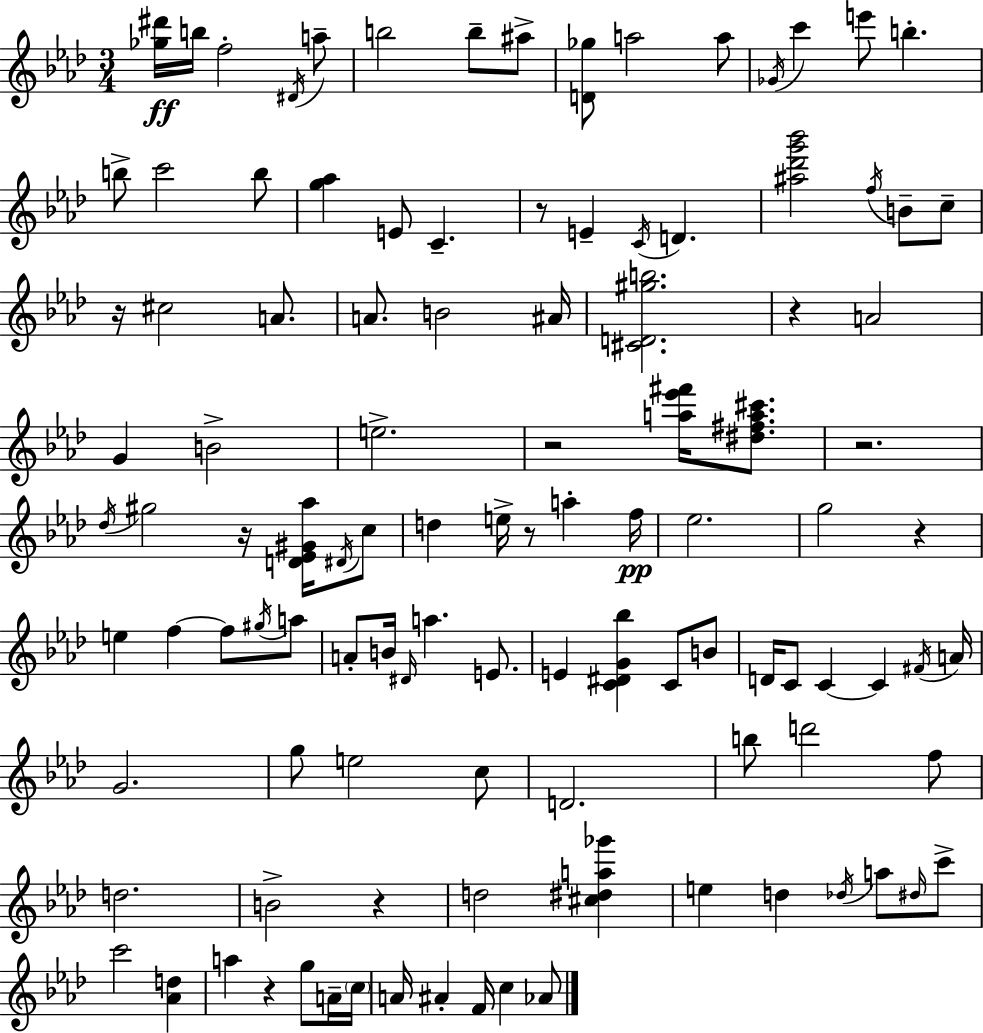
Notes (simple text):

[Gb5,D#6]/s B5/s F5/h {D#4/s} A5/e B5/h B5/e A#5/e [D4,Gb5]/e A5/h A5/e {Gb4/s} C6/q E6/e B5/q. B5/e C6/h B5/e [G5,Ab5]/q E4/e C4/q. R/e E4/q {C4/s} D4/q. [A#5,Db6,G6,Bb6]/h {F5/s} B4/e C5/e R/s C#5/h A4/e. A4/e. B4/h A#4/s [C#4,D4,G#5,B5]/h. R/q A4/h G4/q B4/h E5/h. R/h [A5,Eb6,F#6]/s [D#5,F#5,A5,C#6]/e. R/h. {Db5/s} G#5/h R/s [D4,Eb4,G#4,Ab5]/s {D#4/s} C5/e D5/q E5/s R/e A5/q F5/s Eb5/h. G5/h R/q E5/q F5/q F5/e {G#5/s} A5/e A4/e B4/s {D#4/s} A5/q. E4/e. E4/q [C4,D#4,G4,Bb5]/q C4/e B4/e D4/s C4/e C4/q C4/q {F#4/s} A4/s G4/h. G5/e E5/h C5/e D4/h. B5/e D6/h F5/e D5/h. B4/h R/q D5/h [C#5,D#5,A5,Gb6]/q E5/q D5/q {Db5/s} A5/e {D#5/s} C6/e C6/h [Ab4,D5]/q A5/q R/q G5/e A4/s C5/s A4/s A#4/q F4/s C5/q Ab4/e